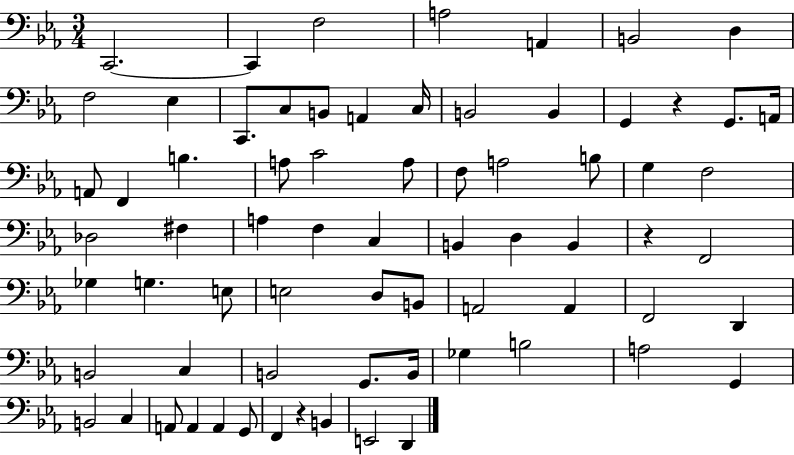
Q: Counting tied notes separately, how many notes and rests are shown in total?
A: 71